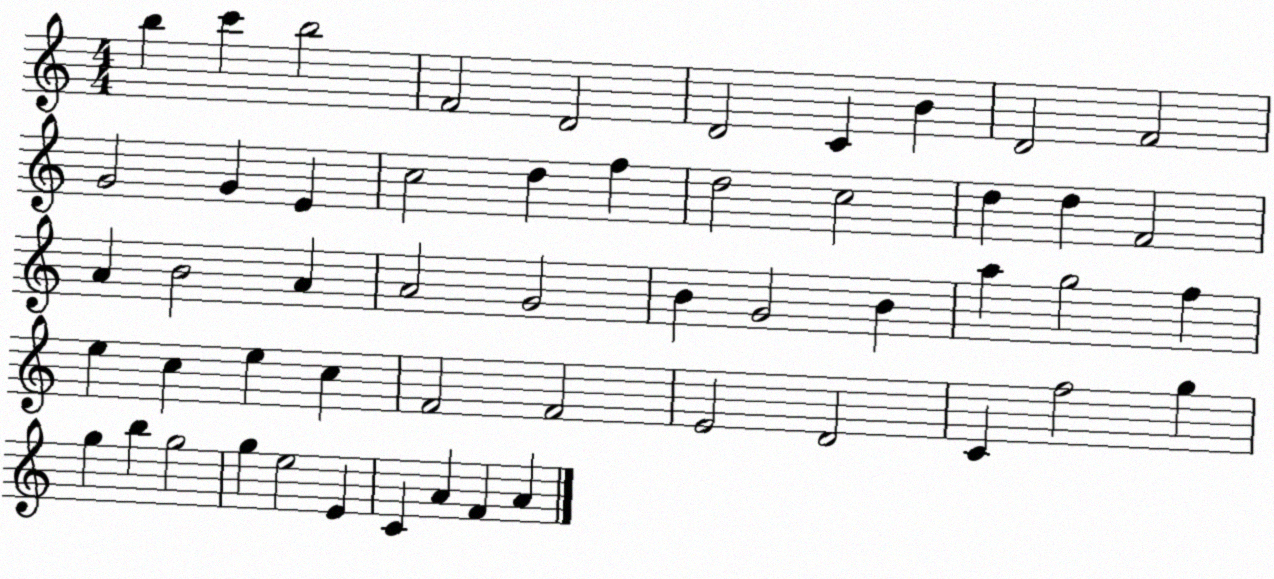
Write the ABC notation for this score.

X:1
T:
M:4/4
L:1/8
K:C
b2 c'2 b4 | F4 D4 | D4 C2 B2 | D4 F4 |
G4 G2 E2 | c4 d2 f2 | d4 c4 | d2 d2 F4 |
A2 B4 A2 | A4 G4 | B2 G4 B2 | a2 g4 f2 |
e2 c2 e2 c2 | F4 F4 | E4 D4 | C2 f4 g2 |
g2 b2 g4 | g2 e4 E2 | C2 A2 F2 A2 |]